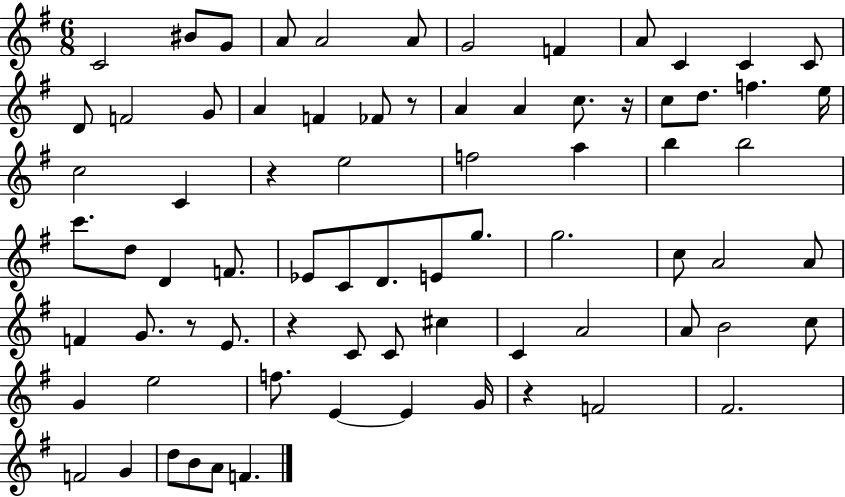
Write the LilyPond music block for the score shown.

{
  \clef treble
  \numericTimeSignature
  \time 6/8
  \key g \major
  c'2 bis'8 g'8 | a'8 a'2 a'8 | g'2 f'4 | a'8 c'4 c'4 c'8 | \break d'8 f'2 g'8 | a'4 f'4 fes'8 r8 | a'4 a'4 c''8. r16 | c''8 d''8. f''4. e''16 | \break c''2 c'4 | r4 e''2 | f''2 a''4 | b''4 b''2 | \break c'''8. d''8 d'4 f'8. | ees'8 c'8 d'8. e'8 g''8. | g''2. | c''8 a'2 a'8 | \break f'4 g'8. r8 e'8. | r4 c'8 c'8 cis''4 | c'4 a'2 | a'8 b'2 c''8 | \break g'4 e''2 | f''8. e'4~ e'4 g'16 | r4 f'2 | fis'2. | \break f'2 g'4 | d''8 b'8 a'8 f'4. | \bar "|."
}